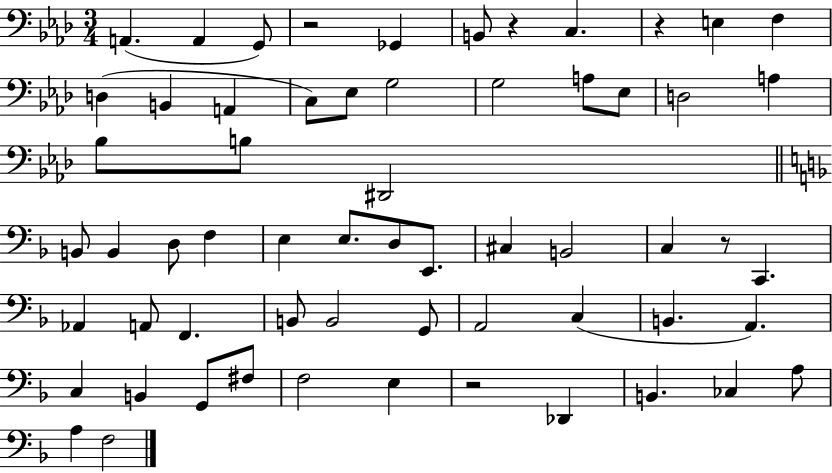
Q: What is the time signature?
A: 3/4